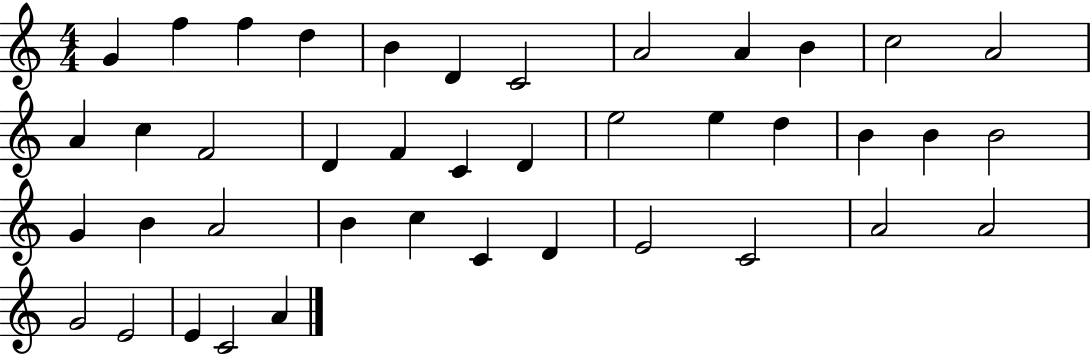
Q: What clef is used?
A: treble